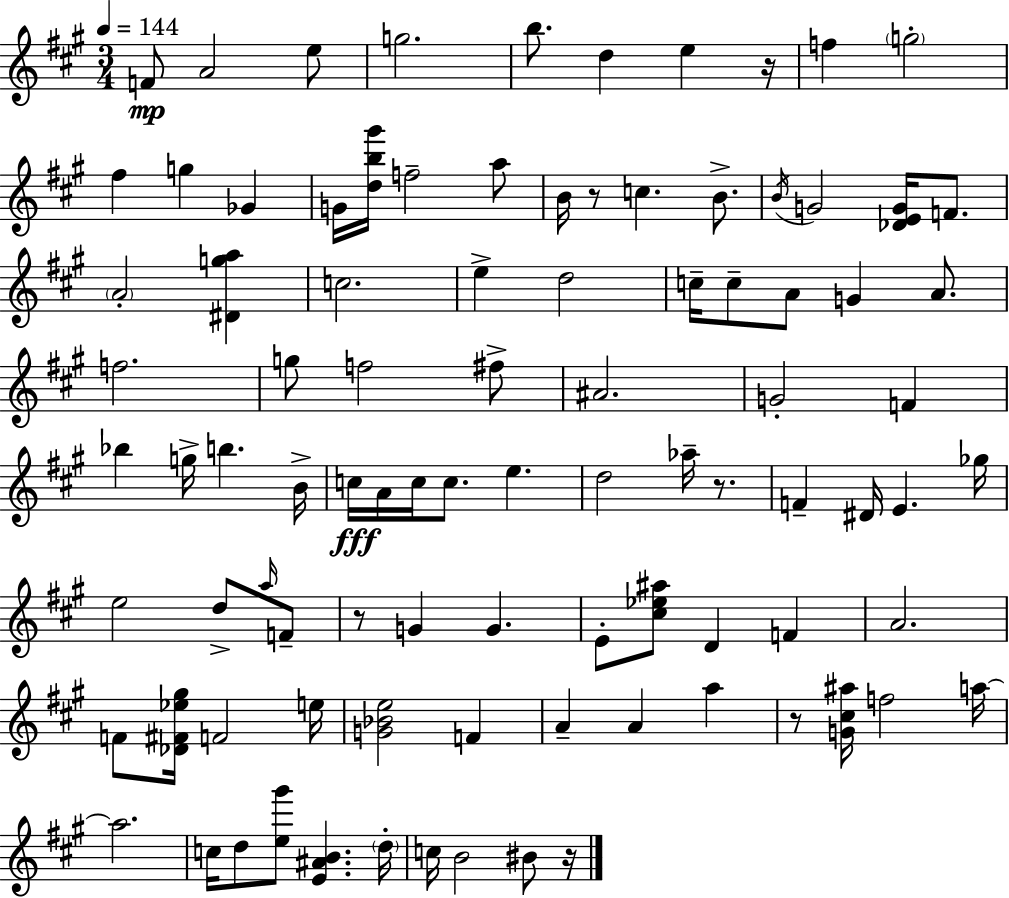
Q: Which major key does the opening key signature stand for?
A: A major